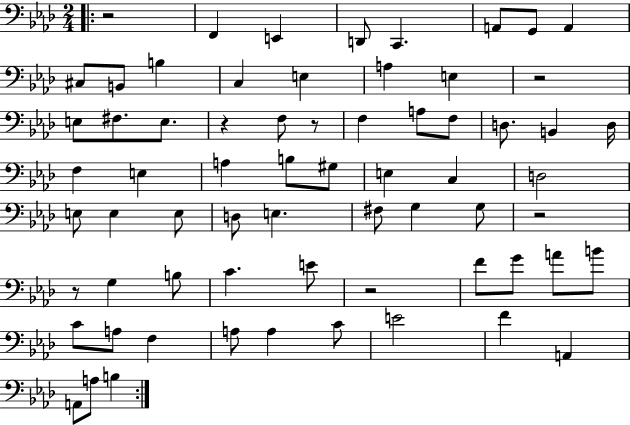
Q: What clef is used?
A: bass